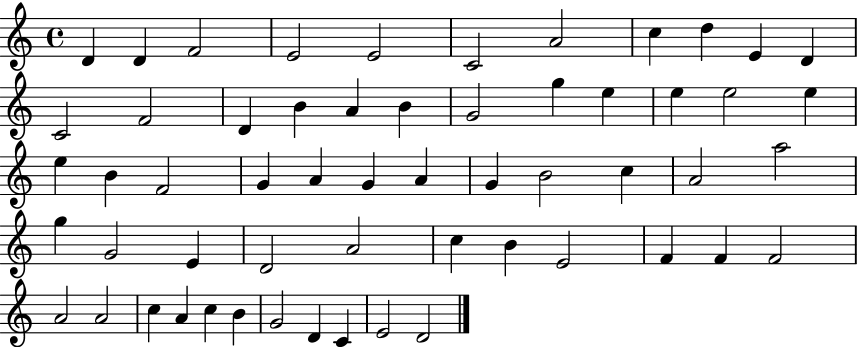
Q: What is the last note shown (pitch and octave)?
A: D4